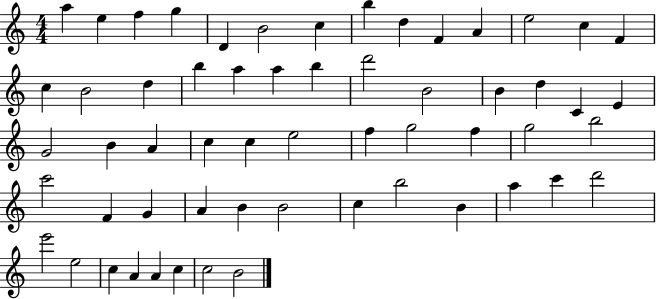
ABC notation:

X:1
T:
M:4/4
L:1/8
K:C
a2 e2 f2 g2 | D2 B4 c2 | b2 d2 F2 A2 | e4 c2 F2 |
c2 B4 d2 | b2 a2 a2 b2 | d'4 B4 | B2 d2 C2 E2 |
G4 B2 A2 | c2 c2 e4 | f2 g4 f2 | g4 b4 |
c'4 F2 G2 | A2 B2 B4 | c2 b4 B2 | a2 c'2 d'4 |
e'4 e4 | c2 A2 A2 c2 | c4 B4 |]